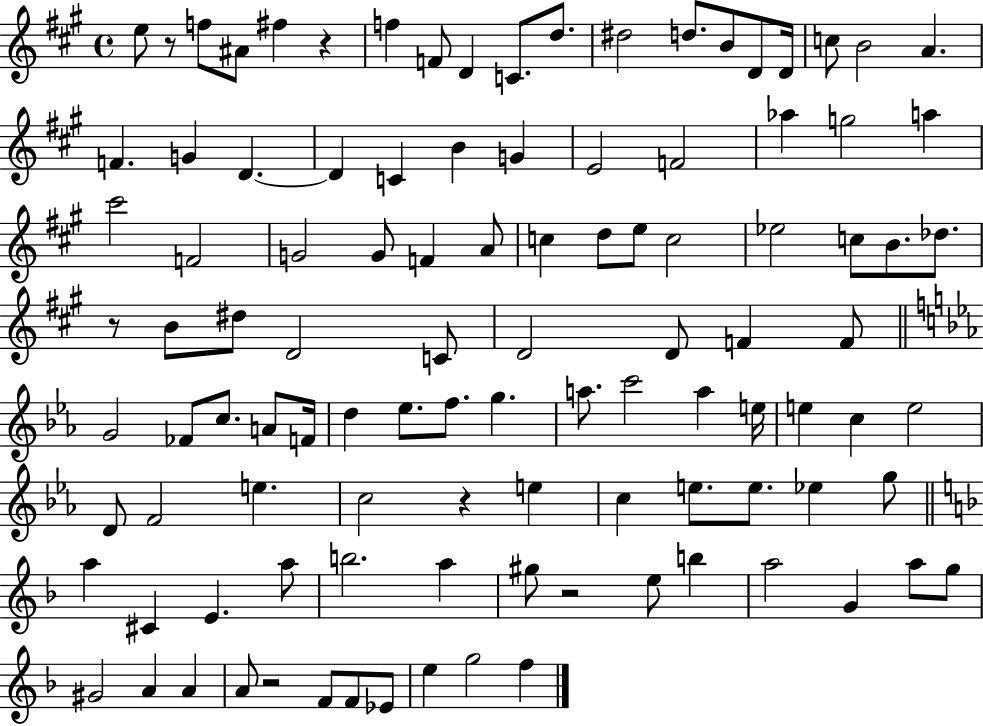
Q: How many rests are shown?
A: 6